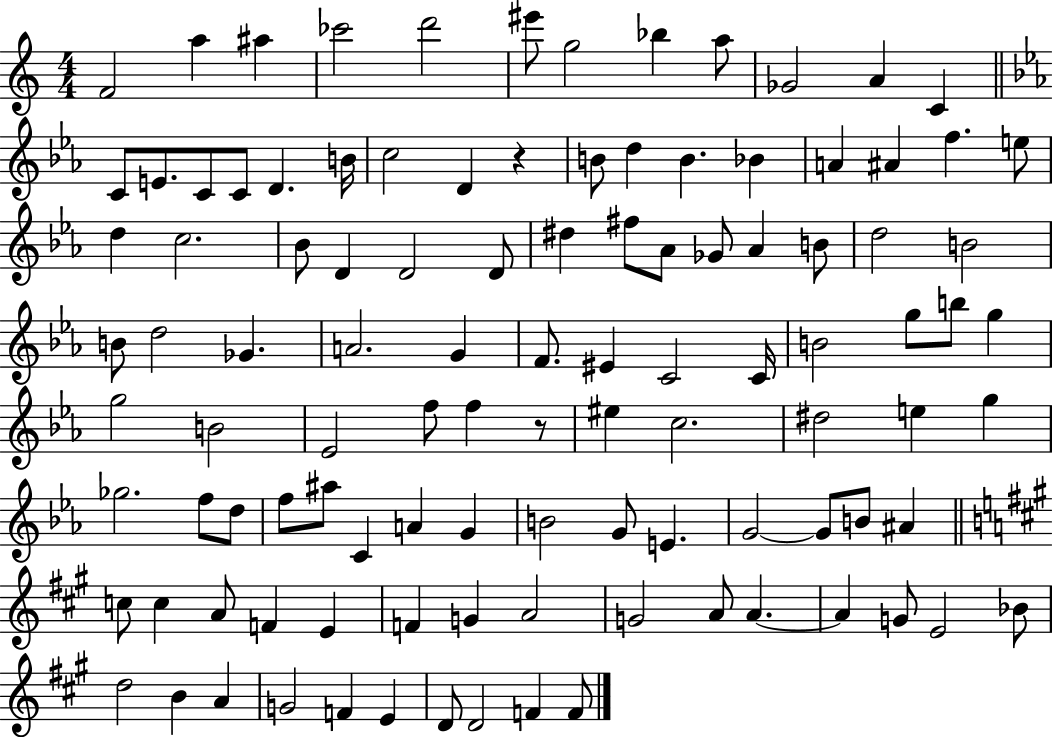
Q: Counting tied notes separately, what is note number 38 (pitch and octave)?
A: Gb4